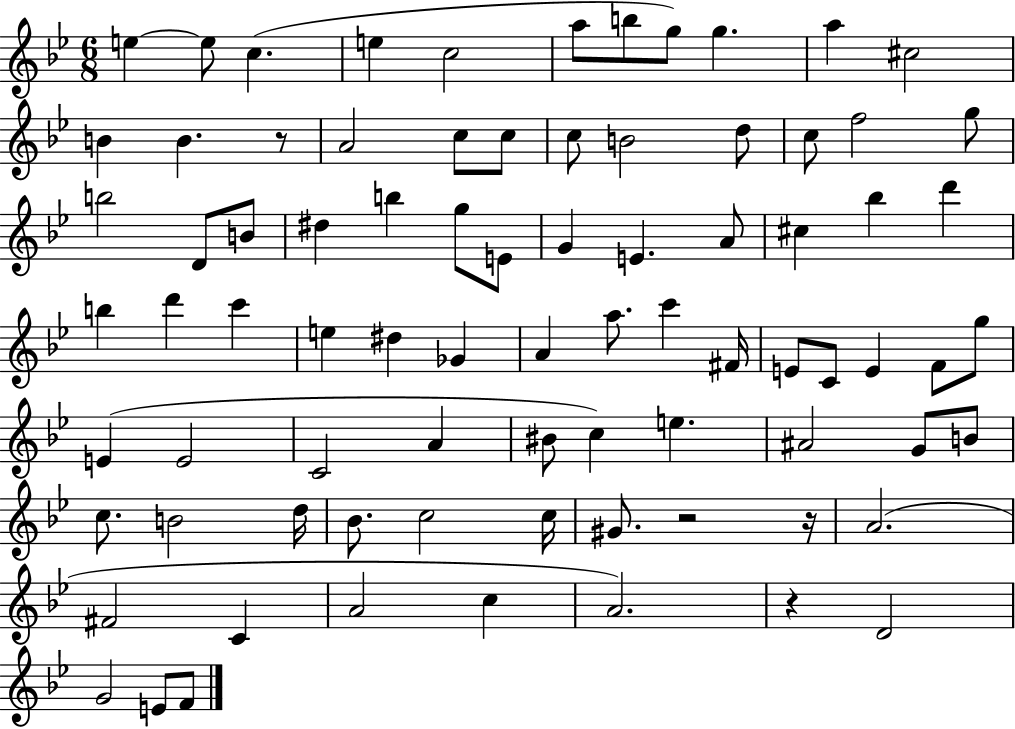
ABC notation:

X:1
T:
M:6/8
L:1/8
K:Bb
=e2- =e (c3 | =e2 c4 | a =b g) g3 | a2 ^c4 |
=B2 =B3 z | A4 c c | c =B4 d | c f4 g |
=b4 D =B | ^d2 =b2 g =E | G2 =E3 A | ^c2 b2 d'2 |
=b2 d'2 c'2 | =e2 ^d2 _G2 | A2 a3/2 c'2 ^F/2 | =E C =E2 F g |
(=E2 =E4 | C4 A2 | ^B c2) =e3 | ^A4 G =B |
c3/2 =B4 d/2 | B3/2 c4 c/2 | ^G3/2 z4 z/2 | (A6 |
^F4 C2 | A4 c2 | A6) | z2 D4 |
G4 =E F |]